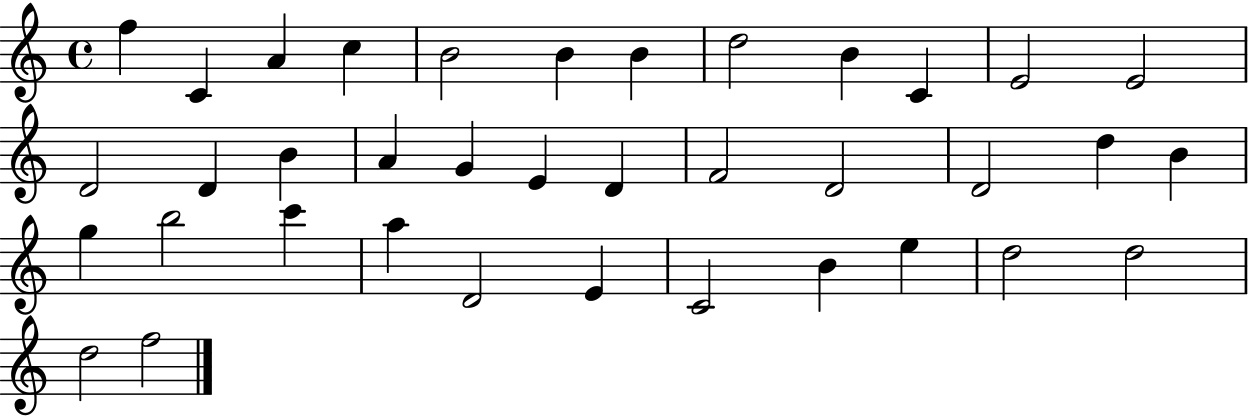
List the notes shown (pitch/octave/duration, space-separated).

F5/q C4/q A4/q C5/q B4/h B4/q B4/q D5/h B4/q C4/q E4/h E4/h D4/h D4/q B4/q A4/q G4/q E4/q D4/q F4/h D4/h D4/h D5/q B4/q G5/q B5/h C6/q A5/q D4/h E4/q C4/h B4/q E5/q D5/h D5/h D5/h F5/h